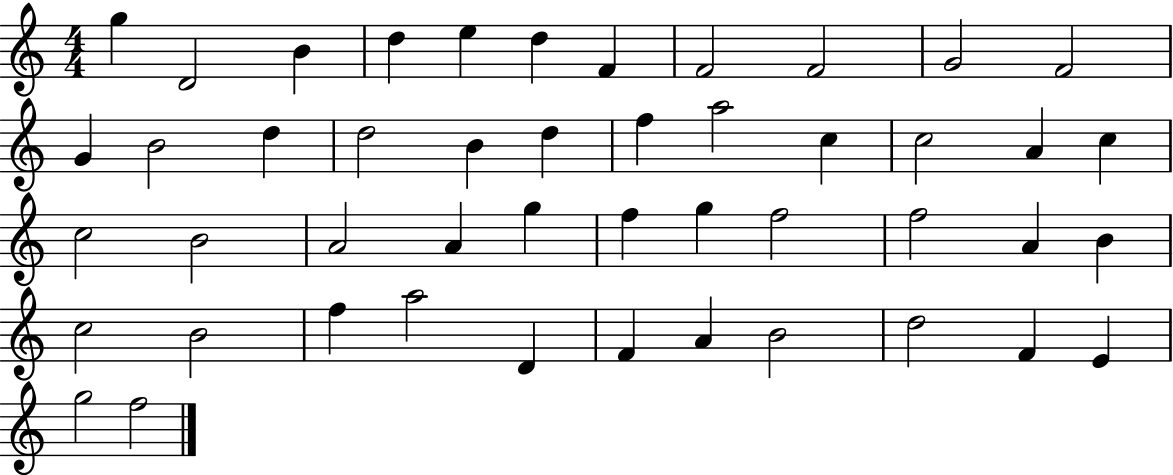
{
  \clef treble
  \numericTimeSignature
  \time 4/4
  \key c \major
  g''4 d'2 b'4 | d''4 e''4 d''4 f'4 | f'2 f'2 | g'2 f'2 | \break g'4 b'2 d''4 | d''2 b'4 d''4 | f''4 a''2 c''4 | c''2 a'4 c''4 | \break c''2 b'2 | a'2 a'4 g''4 | f''4 g''4 f''2 | f''2 a'4 b'4 | \break c''2 b'2 | f''4 a''2 d'4 | f'4 a'4 b'2 | d''2 f'4 e'4 | \break g''2 f''2 | \bar "|."
}